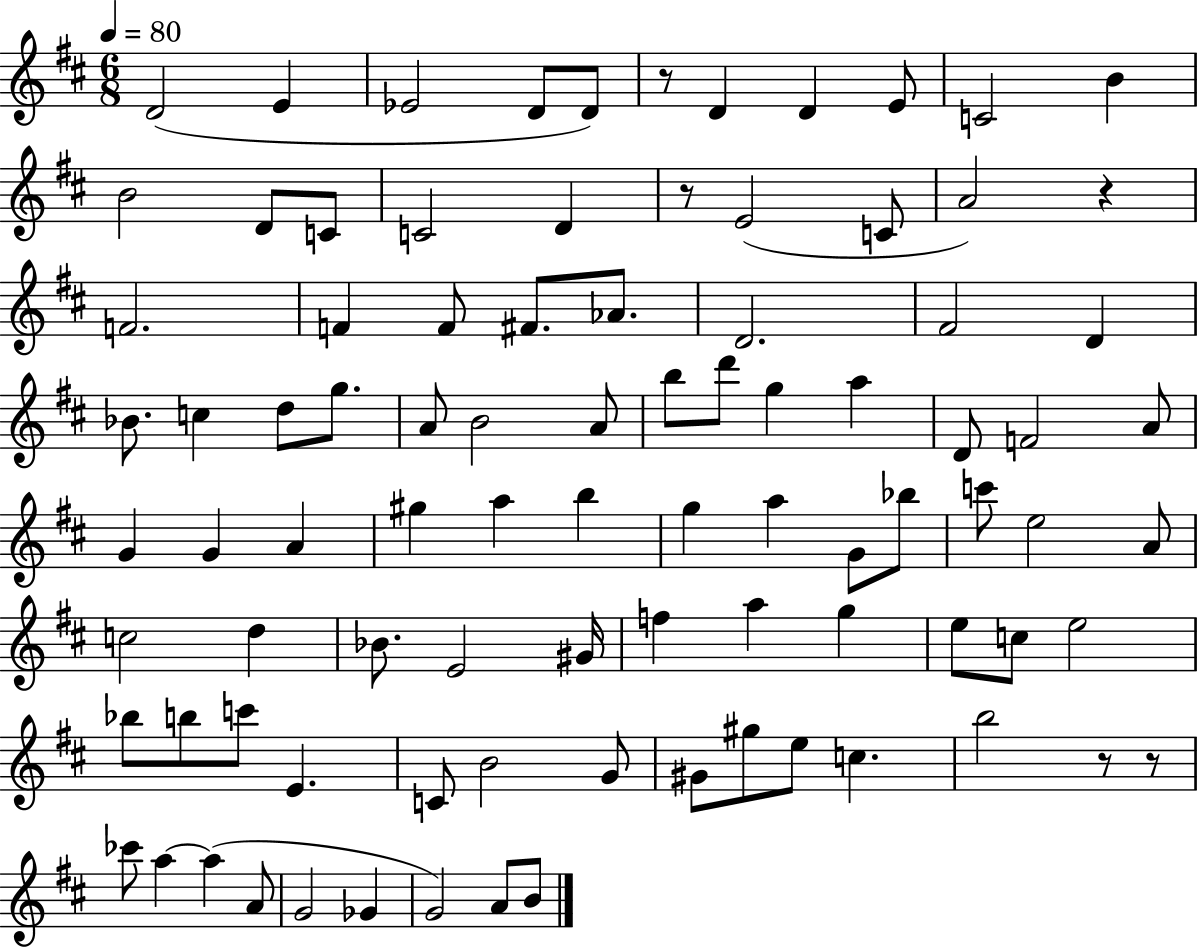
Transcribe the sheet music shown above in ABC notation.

X:1
T:
M:6/8
L:1/8
Q:1/4=80
K:D
(D4 E2 | _E4 D D) | z D2 D2 E | =C4 B2 |
B4 D =C | =C4 D2 | z (E4 =C | A4) z2 |
=F6 | =F2 =F ^F3/2 _A3/2 | D6 | F4 D2 |
_B3/2 =c2 d g3/2 | A B4 A | b d' g2 a2 | D =F4 A |
G2 G2 A2 | ^g2 a2 b2 | g2 a2 G _b | =c' e4 A |
=c4 d2 | _B3/2 E4 ^G/2 | =f2 a2 g2 | e =c e4 |
_b =b =c' E3 | =C B4 G | ^G ^g e =c3 | b4 z z |
_c' a2- (a2 A | G4 _G2 | G4) A B |]